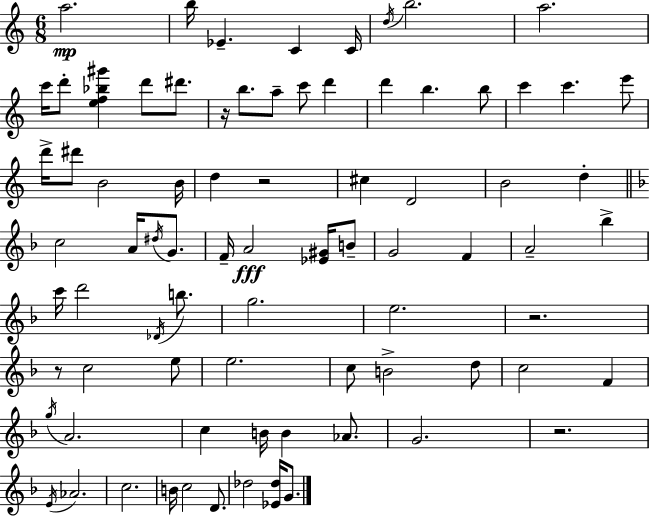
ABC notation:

X:1
T:
M:6/8
L:1/8
K:C
!mp!a6 | b/2 !tenuto!_E3 C2 C/2 | {/d/2} b6 | a6 |
c'/2 .d' [ef_b^g']2 d' ^d'3/2 | z/2 b3/2 !tenuto!a c' d'2 | d'2 b3 b | c'2 c'3 e' |
!accent!d'/2 ^d' B4 B/2 | d2 z4 | ^c2 D4 | B4 .d2 ||
K:Dm
c4 A/2 {/^d/2} G3/2 | !tenuto!F/2 !fff!A4 [_E^G]/2 !tenuto!=B | G4 F2 | !tenuto!A4 !accent!b2 |
c'/2 d'4 {/_D/2} =b3/2 | g6 | e6 | z6 |
z c4 e | e6 | c !accent!=B4 d | c4 F2 |
{/g/2} A6 | c2 =B/2 =B2 _A3/2 | G6 | z6 |
{/E/2} _A6 | c6 | =B/2 c4 D3/2 | _d4 [_E_d]/2 G3/2 |]